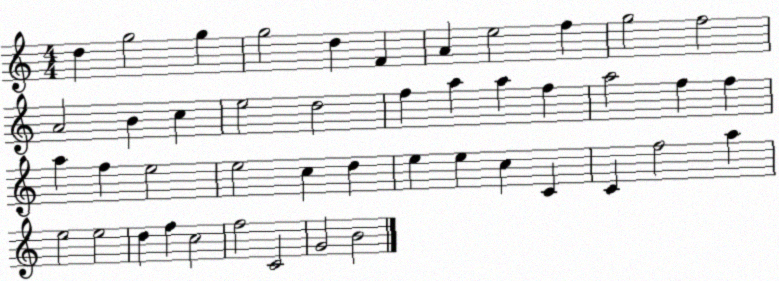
X:1
T:
M:4/4
L:1/8
K:C
d2 g4 g2 | g4 d2 F2 | A2 e4 f2 | g4 f4 |
A4 B2 c2 | e4 d4 | f2 a2 a2 f2 | a4 f2 f2 |
a2 f2 e4 | e4 c2 d2 | e2 e2 c2 C2 | C2 f4 a2 |
e4 e4 | d2 f2 c4 | f4 C4 | G4 B4 |]